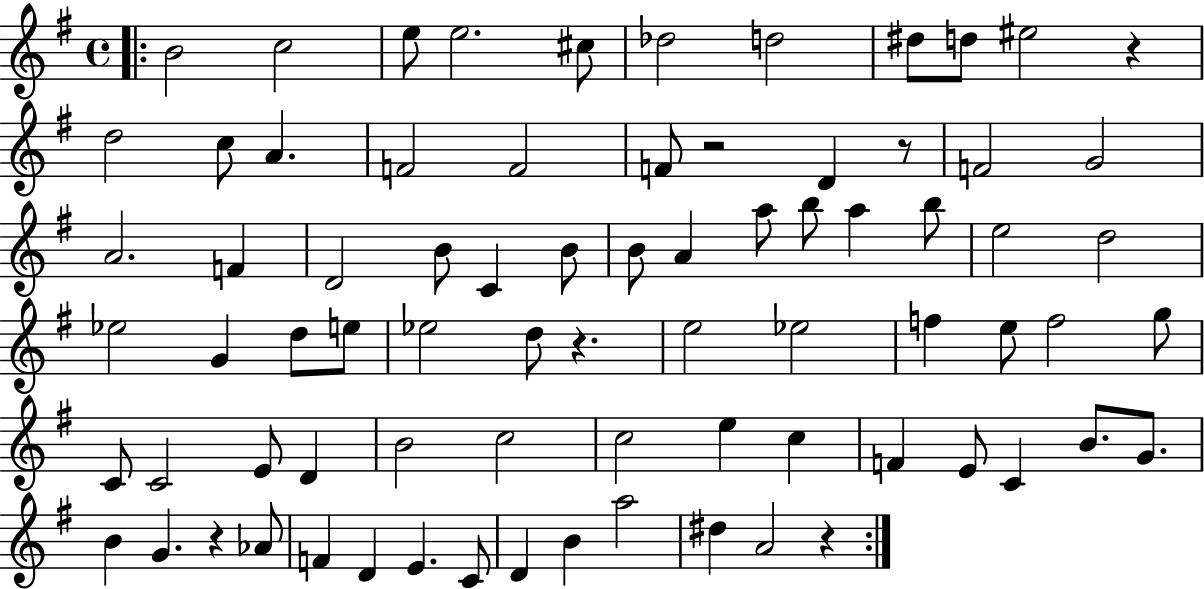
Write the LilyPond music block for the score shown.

{
  \clef treble
  \time 4/4
  \defaultTimeSignature
  \key g \major
  \repeat volta 2 { \bar ".|:" b'2 c''2 | e''8 e''2. cis''8 | des''2 d''2 | dis''8 d''8 eis''2 r4 | \break d''2 c''8 a'4. | f'2 f'2 | f'8 r2 d'4 r8 | f'2 g'2 | \break a'2. f'4 | d'2 b'8 c'4 b'8 | b'8 a'4 a''8 b''8 a''4 b''8 | e''2 d''2 | \break ees''2 g'4 d''8 e''8 | ees''2 d''8 r4. | e''2 ees''2 | f''4 e''8 f''2 g''8 | \break c'8 c'2 e'8 d'4 | b'2 c''2 | c''2 e''4 c''4 | f'4 e'8 c'4 b'8. g'8. | \break b'4 g'4. r4 aes'8 | f'4 d'4 e'4. c'8 | d'4 b'4 a''2 | dis''4 a'2 r4 | \break }
}